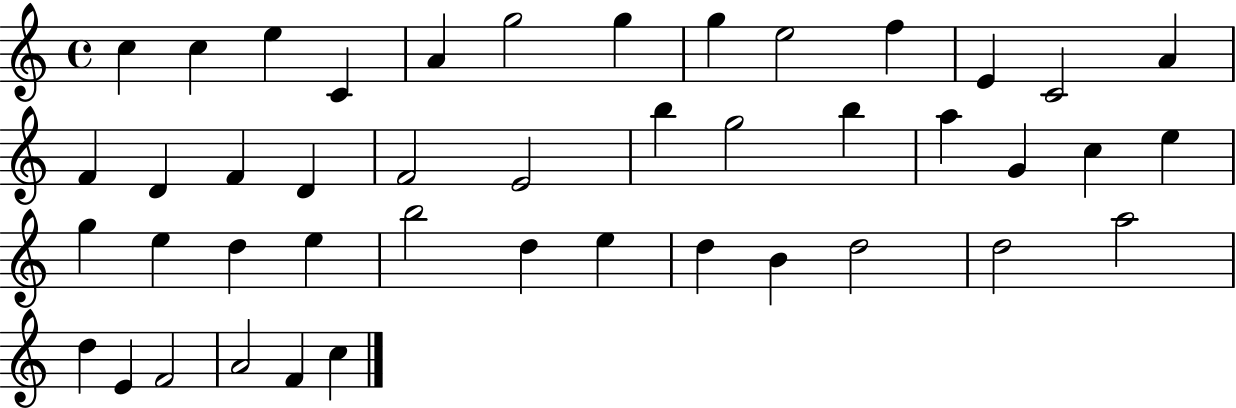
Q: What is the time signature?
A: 4/4